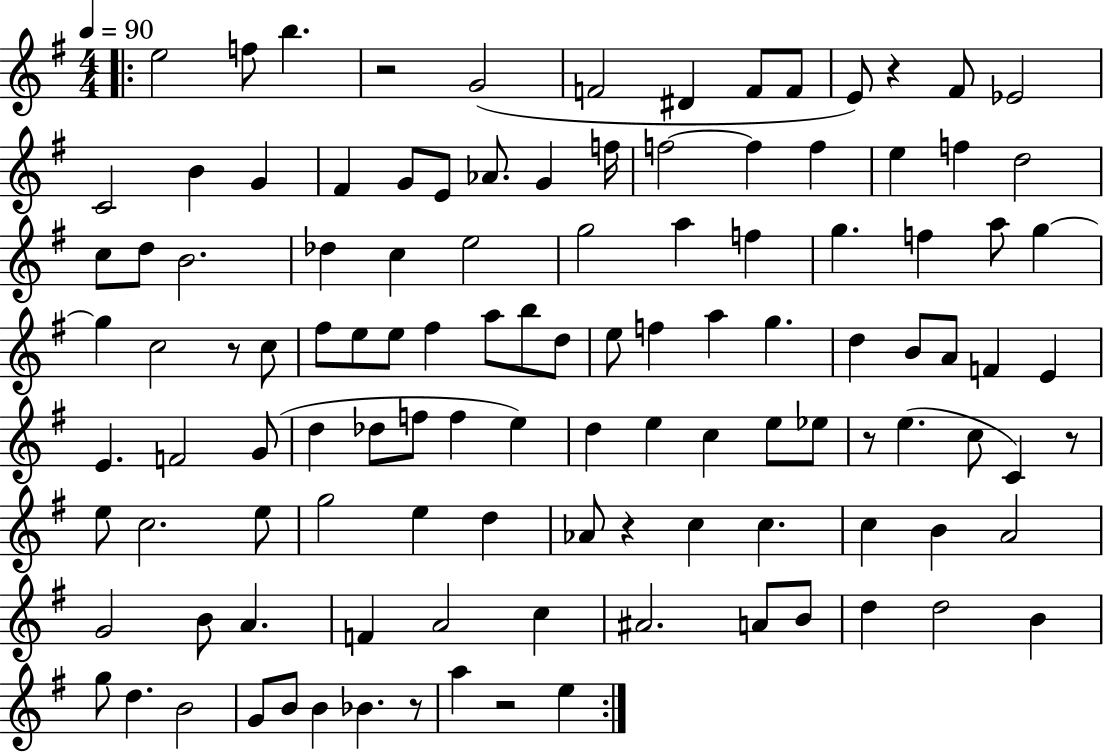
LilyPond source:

{
  \clef treble
  \numericTimeSignature
  \time 4/4
  \key g \major
  \tempo 4 = 90
  \repeat volta 2 { \bar ".|:" e''2 f''8 b''4. | r2 g'2( | f'2 dis'4 f'8 f'8 | e'8) r4 fis'8 ees'2 | \break c'2 b'4 g'4 | fis'4 g'8 e'8 aes'8. g'4 f''16 | f''2~ f''4 f''4 | e''4 f''4 d''2 | \break c''8 d''8 b'2. | des''4 c''4 e''2 | g''2 a''4 f''4 | g''4. f''4 a''8 g''4~ | \break g''4 c''2 r8 c''8 | fis''8 e''8 e''8 fis''4 a''8 b''8 d''8 | e''8 f''4 a''4 g''4. | d''4 b'8 a'8 f'4 e'4 | \break e'4. f'2 g'8( | d''4 des''8 f''8 f''4 e''4) | d''4 e''4 c''4 e''8 ees''8 | r8 e''4.( c''8 c'4) r8 | \break e''8 c''2. e''8 | g''2 e''4 d''4 | aes'8 r4 c''4 c''4. | c''4 b'4 a'2 | \break g'2 b'8 a'4. | f'4 a'2 c''4 | ais'2. a'8 b'8 | d''4 d''2 b'4 | \break g''8 d''4. b'2 | g'8 b'8 b'4 bes'4. r8 | a''4 r2 e''4 | }
}